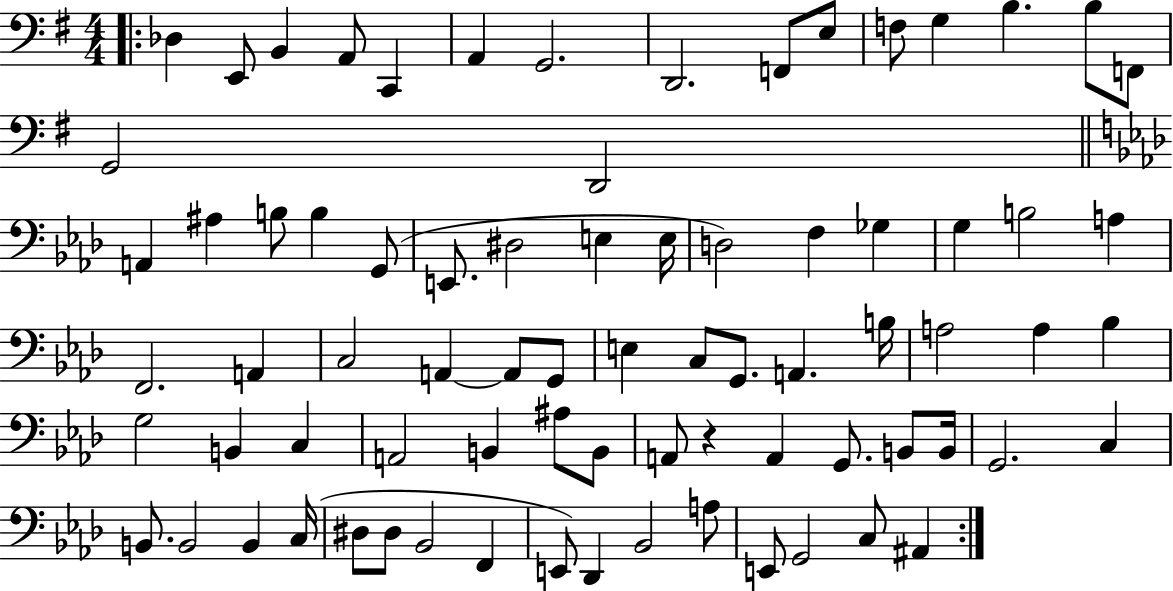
X:1
T:
M:4/4
L:1/8
K:G clef=bass
|: _D,2 E,, B,,2 A,, C,,2 | A,,2 G,,6 | D,,6 =F,, E, | =F, G,2 B,3 B, =F,, |
G,,4 D,,4 ||
K:Ab clef=bass
=A,,2 ^A,2 =B, =B,2 (G,, | =E,,3/2 ^D,4 =E,2 =E,/2 | =D,4) F,2 _G,2 | G,2 =B,4 =A,2 |
F,,6 =A,,2 | C,4 =A,,2- =A,, G,, | =E,2 C, G,,3/2 =A,,3 =B,/2 | =A,4 =A,2 B,2 |
G,4 =B,,2 C,2 | =A,,4 =B,,2 ^A, =B,, | =A,, z2 =A,,2 G,,3/2 =B,, =B,,/2 | G,,6 C,2 |
=B,,3/2 =B,,4 =B,,2 (C,/2 | ^D, ^D, B,,4 F,,2 | =E,,) D,,2 B,,4 =A, | =E,, G,,4 C, ^A,,2 :|